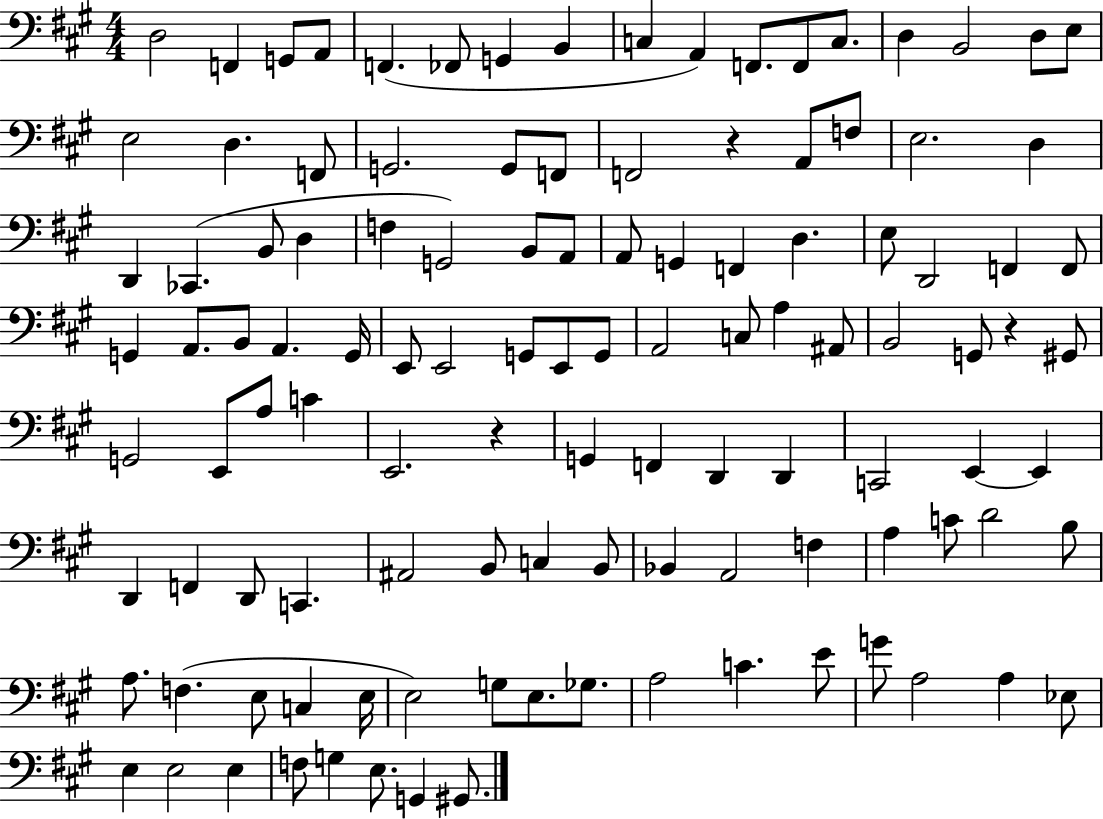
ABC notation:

X:1
T:
M:4/4
L:1/8
K:A clef=bass
D,4 =F,,2 =G,, A,, | (=F,,3 _F,, =G,,2 B,,2 | =C,2 A,,2) =F,,3/2 =F,, =C,3/2 | D,2 B,,4 D, E, |
E,4 D,3 =F,, | =G,,6 =G,, =F,, | =F,,4 z2 A,, =F, | E,6 D,2 |
D,,2 (_C,,3 B,, D,2 | =F,2 =G,,4) B,, A,, | A,, =G,,2 =F,,2 D,3 | E, D,,4 =F,,2 =F,, |
=G,,2 A,,3/2 B,, A,,3 =G,,/2 | E,, E,,4 =G,, E,, =G,, | A,,4 =C, A,2 ^A,, | B,,4 =G,, z2 ^G,, |
=G,,4 E,, A, =C2 | E,,6 z2 | =G,,2 =F,,2 D,,2 D,,2 | =C,,4 E,,2- E,,2 |
D,,2 =F,,2 D,, =C,,3 | ^A,,4 B,, =C,2 B,, | _B,,2 A,,4 =F,2 | A,2 =C D4 B, |
A,3/2 (=F,3 E, =C,2 E,/2 | E,4) =G, E,3/2 _G,3/2 | A,4 =C3 E | =G A,4 A,2 _E, |
E,2 E,4 E,2 | =F, =G,2 E,3/2 =G,,2 ^G,,3/2 |]